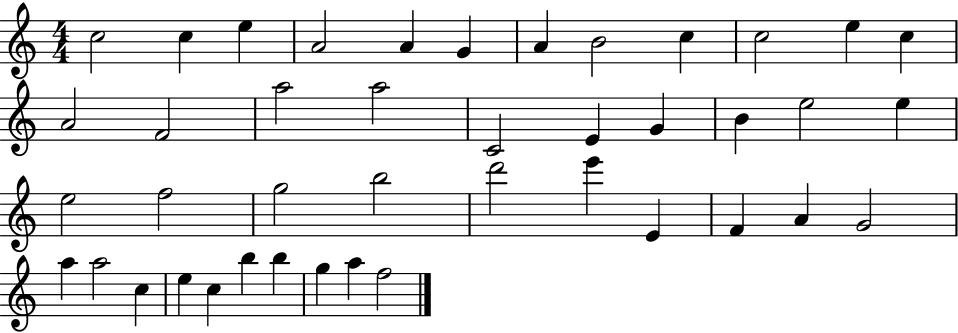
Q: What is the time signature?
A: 4/4